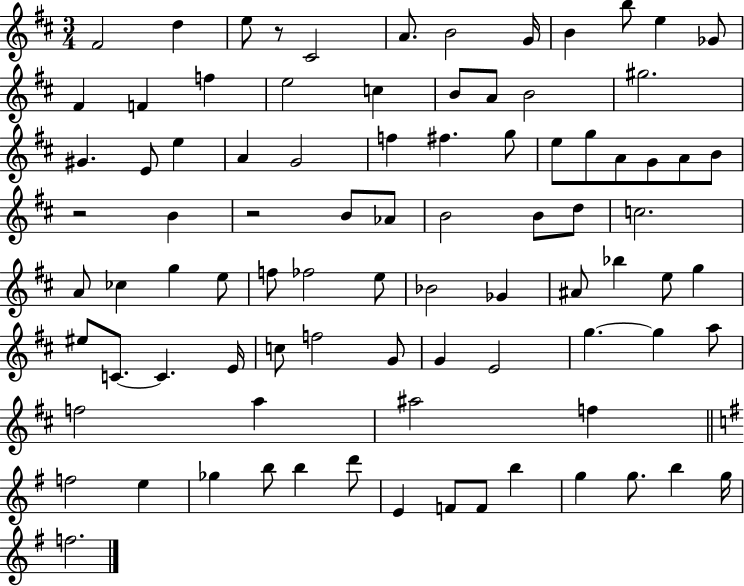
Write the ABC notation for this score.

X:1
T:
M:3/4
L:1/8
K:D
F4 d2 | e z C4 | A3/2 B4 G/2 | B2 b e2 _G |
F2 =F2 =f2 | e4 =c2 | B A B4 | ^g6 |
^G3 E e2 | A2 G4 | =f2 ^f3 g | e g A G A B |
z4 B2 | z4 B _A | B4 B d | =c6 |
A _c2 g2 e | =f _f4 e | _B4 _G2 | ^A _b2 e g2 |
^e =C3/2- =C3 =E/2 | =c =f4 G | G2 E4 | g3- g2 a |
=f4 a2 | ^a4 =f2 ||
K:G
=f4 e2 | _g2 b b2 d' | E2 =F =F b2 | g2 g3/2 b2 g/2 |
=f6 |]